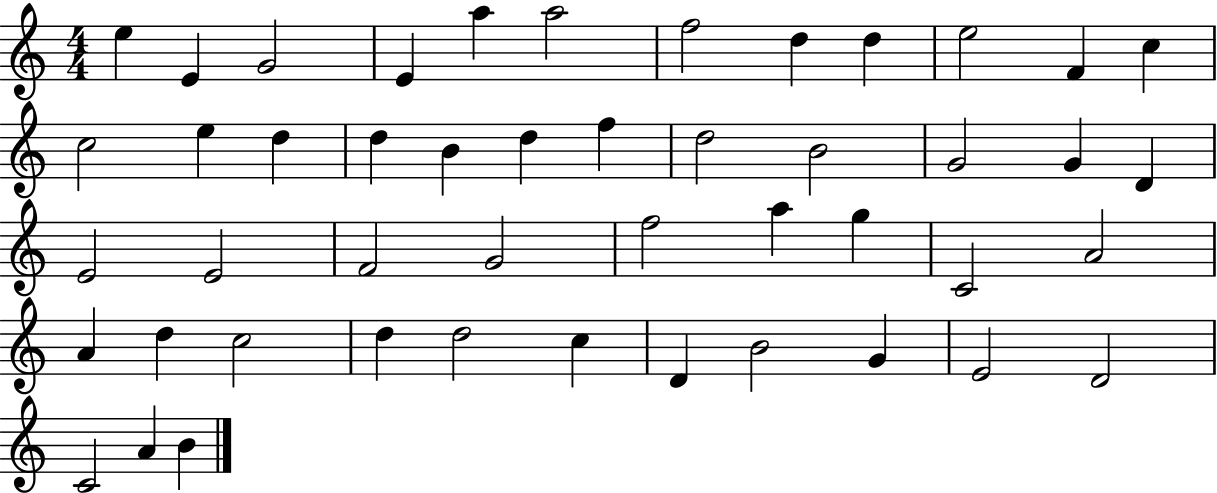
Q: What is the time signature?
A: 4/4